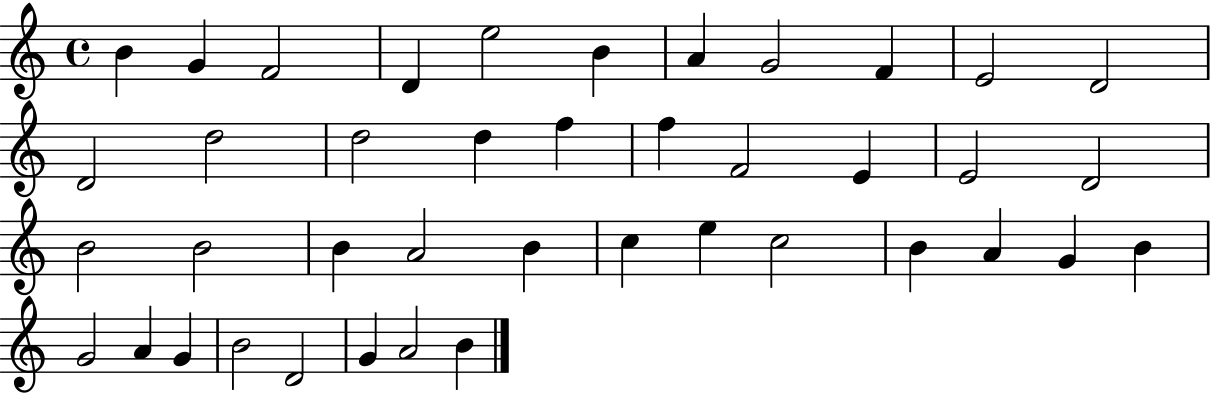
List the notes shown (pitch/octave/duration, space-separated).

B4/q G4/q F4/h D4/q E5/h B4/q A4/q G4/h F4/q E4/h D4/h D4/h D5/h D5/h D5/q F5/q F5/q F4/h E4/q E4/h D4/h B4/h B4/h B4/q A4/h B4/q C5/q E5/q C5/h B4/q A4/q G4/q B4/q G4/h A4/q G4/q B4/h D4/h G4/q A4/h B4/q